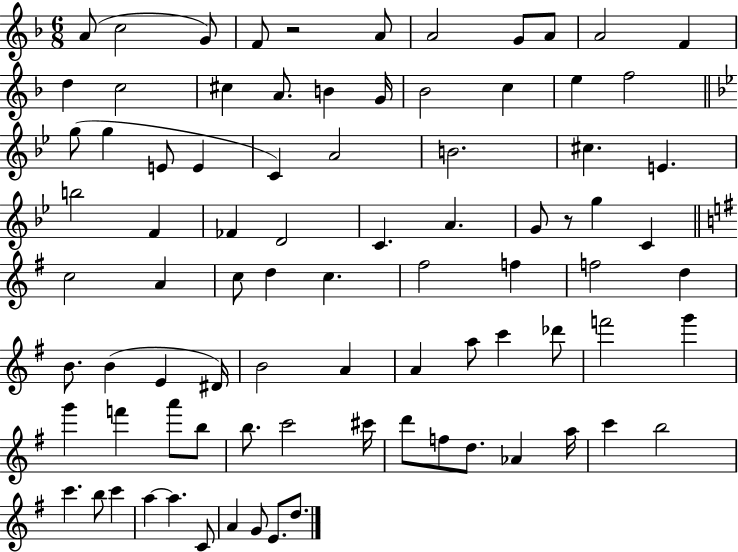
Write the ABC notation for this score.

X:1
T:
M:6/8
L:1/8
K:F
(A c4 G) | F z4 A | A4 G A | A4 F2 |
d2 c4 | ^c2 A3/2 =B2 G/2 | B4 c2 | e2 f4 ||
K:Bb
(g g2 =E =E2 | C2) A4 | =B6 | ^c3 =E3 |
=b4 F2 | _F2 D4 | C3 A3 | G z g2 C2 ||
K:Em
c4 A2 | c d2 c3 | f4 =f2 | =f4 d2 |
B3/2 (B2 E2 ^D/2) | B4 A2 | A2 a c'2 _d' | =f'4 g'2 |
g'2 =f'2 a' b | b3/2 c'4 ^c'/2 | d' =f d3/2 _A2 =a/2 | c'2 b4 |
c'3 b c'2 | a2- a3 C | A2 G E3/2 d3/2 |]